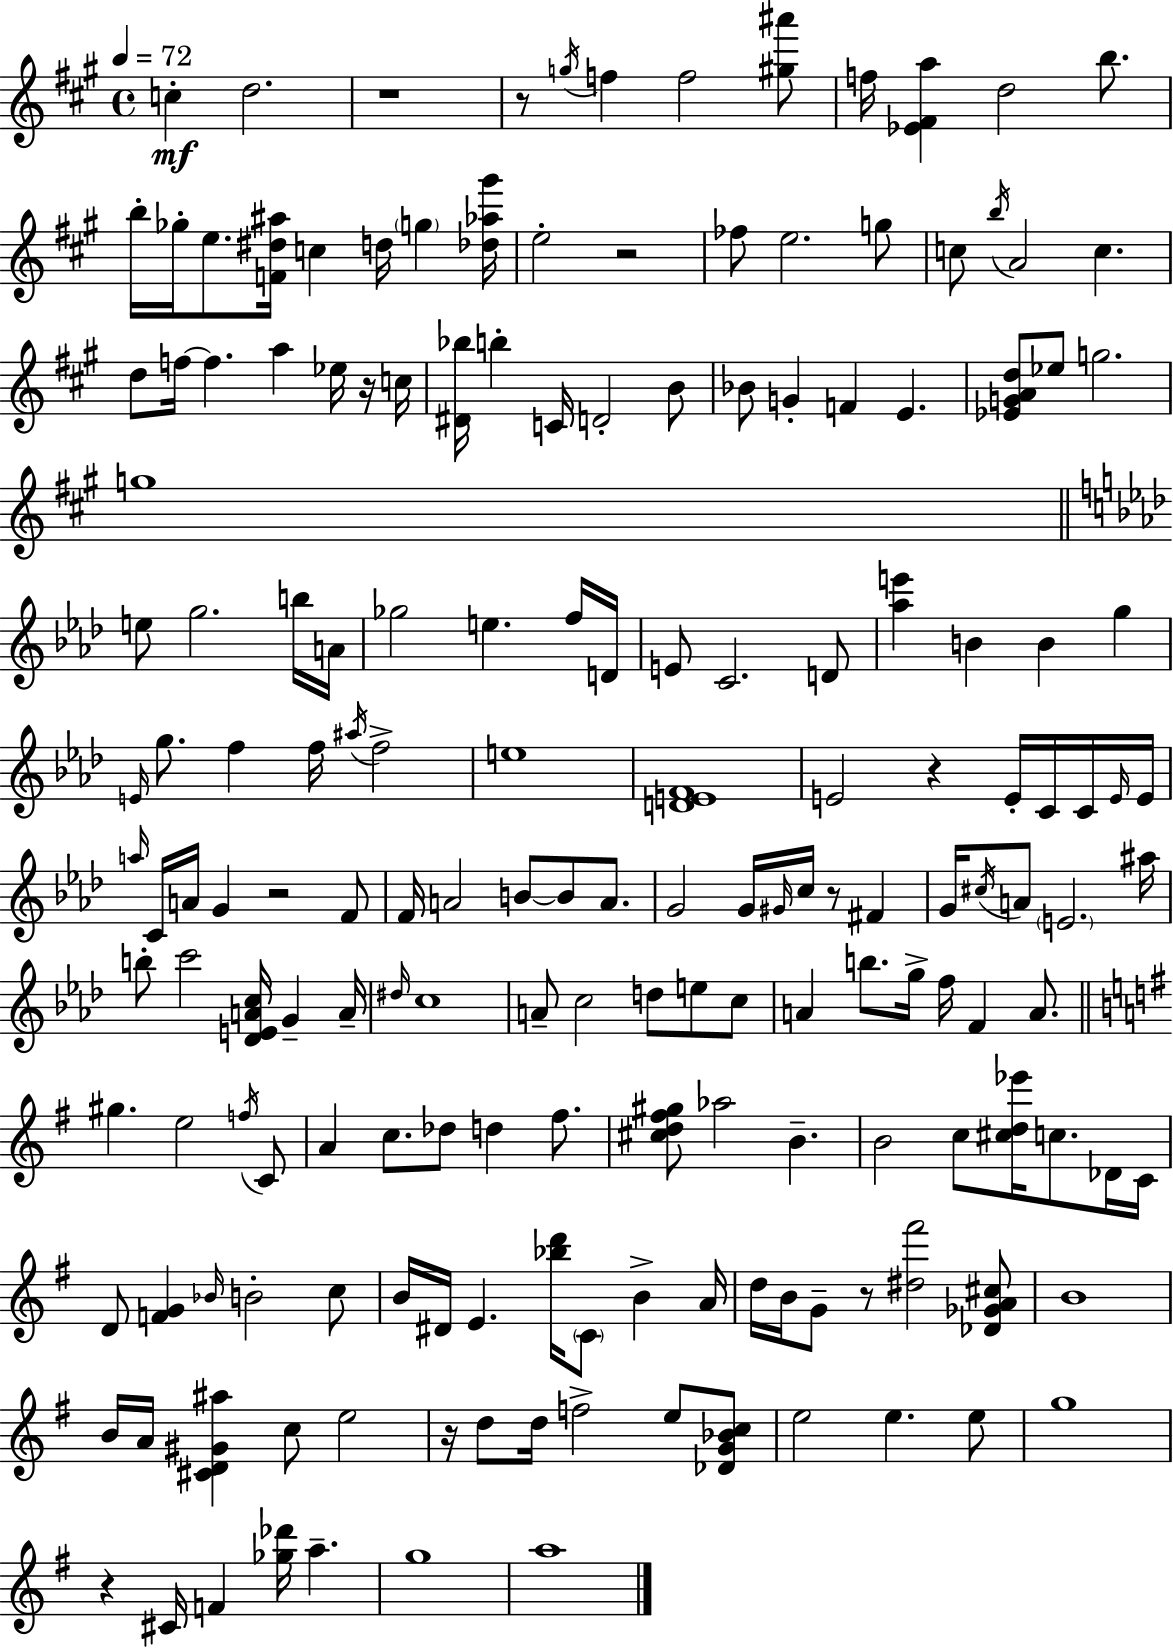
X:1
T:
M:C
L:1/8
Q:1/4=72
K:A
!mf!.=c2 d6 | z8 | z {/=g/2} =f2 =f4 [^g^a'] | =f/2 [_E^Fa]2 d4 b3/2 |
.b/2 ._g/2 e3/2 [=F^d^a]/2 =c2 =d/2 =g2 [_d_a^g']/2 | .e4 z4 | _f e6 =g | =c {/b/2} A4 =c3 |
d =f/2- =f3 a2 _e/2 z/2 =c/2 | [^D_b]/2 .=b2 =C/2 .=D4 =B | _B .=G2 =F2 E3 | [_E=GAd] _e =g6 |
=g8 ||
K:Ab
=e g6 =b/2 =A/2 | _g4 =e3 f/2 =D/2 | =E C6 =D | [a=e']2 =B2 =B2 g2 |
{=E/2} g3/2 f2 f/2 {/^a/2} !accent!f4 | =e8 | [=D=EF]8 | =E4 z2 .=E/2 C/2 C/2 {=E/2} =E/2 |
{=a/2} C/2 =A/2 G2 z4 F | F/2 =A4 =B- =B =A3/2 | G4 G/2 {^G/2} c/2 z ^F2 | G/2 {/^c/2} =A =E6 ^a/2 |
.=b c'4 [D=E=Ac]/2 !tenuto!G2 !tenuto!=A/2 | {^d/2} c8 | !tenuto!=A c4 =d =e c | =A2 =b3/2 !accent!g/2 f/2 F2 =A3/2 ||
K:G
^g3 e4 {/=f/2} C | A2 c3/2 _d =d2 f3/2 | [^cdf^g] _a4 !tenuto!B3 | B4 c [^cd_e']/2 =c3/2 _D/2 =C/2 |
D [=FG]2 {_B/2} .=B4 c | B/2 ^D/2 E3 [_b=d']/2 C !accent!=B2 A/2 | d/2 B/2 !tenuto!G z [^df']4 [_D_GA^c] | B8 |
B/2 A/2 [^CD^G^a]2 =c e4 | z/2 d d/2 !accent!=f4 e [_DG_Bc] | e4 e3 e | g8 |
z2 ^C/2 =F2 [_g_d']/2 !tenuto!a3 | g8 | a8 |]